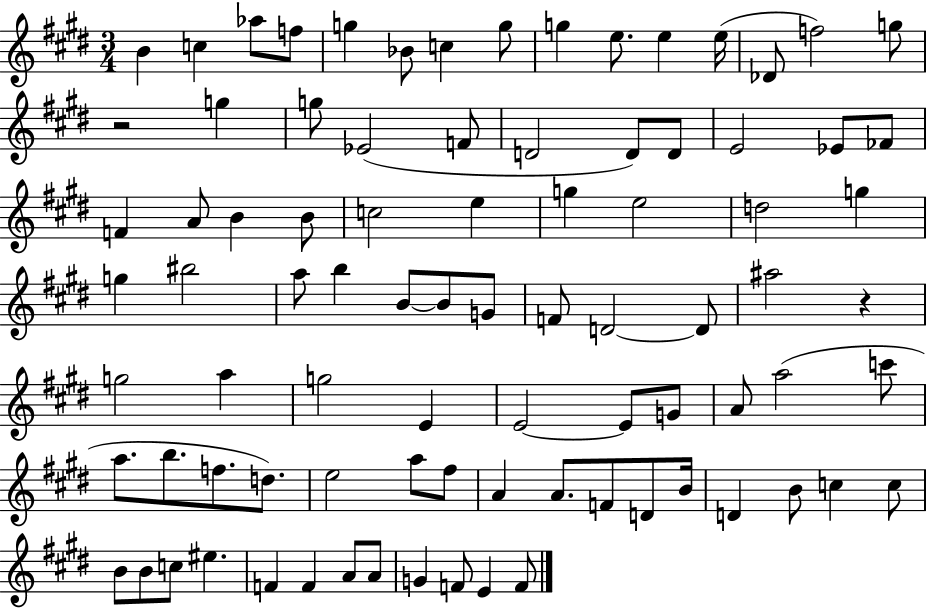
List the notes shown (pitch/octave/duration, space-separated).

B4/q C5/q Ab5/e F5/e G5/q Bb4/e C5/q G5/e G5/q E5/e. E5/q E5/s Db4/e F5/h G5/e R/h G5/q G5/e Eb4/h F4/e D4/h D4/e D4/e E4/h Eb4/e Fb4/e F4/q A4/e B4/q B4/e C5/h E5/q G5/q E5/h D5/h G5/q G5/q B#5/h A5/e B5/q B4/e B4/e G4/e F4/e D4/h D4/e A#5/h R/q G5/h A5/q G5/h E4/q E4/h E4/e G4/e A4/e A5/h C6/e A5/e. B5/e. F5/e. D5/e. E5/h A5/e F#5/e A4/q A4/e. F4/e D4/e B4/s D4/q B4/e C5/q C5/e B4/e B4/e C5/e E#5/q. F4/q F4/q A4/e A4/e G4/q F4/e E4/q F4/e